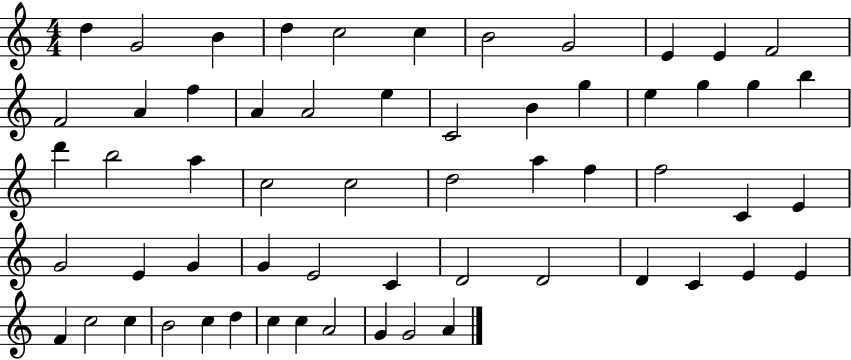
D5/q G4/h B4/q D5/q C5/h C5/q B4/h G4/h E4/q E4/q F4/h F4/h A4/q F5/q A4/q A4/h E5/q C4/h B4/q G5/q E5/q G5/q G5/q B5/q D6/q B5/h A5/q C5/h C5/h D5/h A5/q F5/q F5/h C4/q E4/q G4/h E4/q G4/q G4/q E4/h C4/q D4/h D4/h D4/q C4/q E4/q E4/q F4/q C5/h C5/q B4/h C5/q D5/q C5/q C5/q A4/h G4/q G4/h A4/q